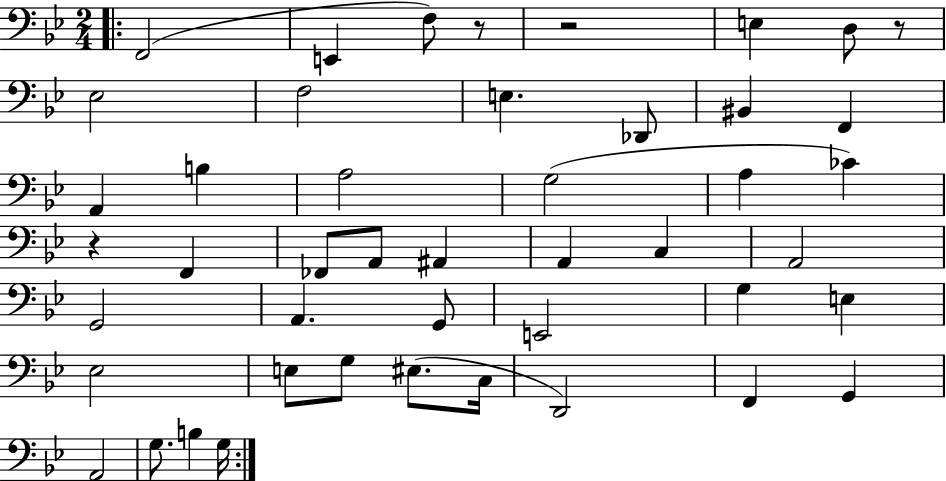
F2/h E2/q F3/e R/e R/h E3/q D3/e R/e Eb3/h F3/h E3/q. Db2/e B#2/q F2/q A2/q B3/q A3/h G3/h A3/q Cb4/q R/q F2/q Fb2/e A2/e A#2/q A2/q C3/q A2/h G2/h A2/q. G2/e E2/h G3/q E3/q Eb3/h E3/e G3/e E#3/e. C3/s D2/h F2/q G2/q A2/h G3/e. B3/q G3/s